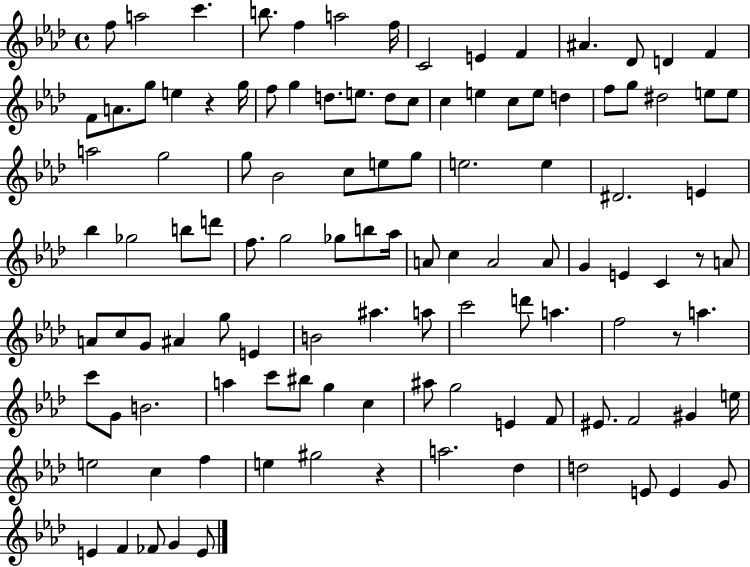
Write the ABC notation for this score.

X:1
T:
M:C
L:1/8
K:Ab
f =a4 c'3 | =b3/2 f2 =a4 f/2 | C4 =E2 F2 | ^A3 D =D2 F2 |
F =A3/2 g =e2 z2 g/2 | f g2 =d3/2 =e3/2 =d c | c2 =e2 c =e =d2 | f g ^d4 =e =e |
=a4 g4 | g B4 c =e g | =e6 =e2 | ^D6 =E2 |
b2 _g4 =b =d' | f3/2 g4 _g =b a/2 | =A c2 =A4 =A | G2 =E2 C2 z =A |
=A c G ^A2 g =E2 | =B4 ^a3 =a | c'4 =d' =a3 | f4 z =a3 |
c' G =B6 | =a2 c' ^b g2 c2 | ^a g4 =E2 F | ^E3/2 F4 ^G2 =e/2 |
=e4 c2 f2 | =e2 ^g4 z2 | =a6 d2 | =d4 =E =E2 G |
=E2 F2 _F G2 =E |]